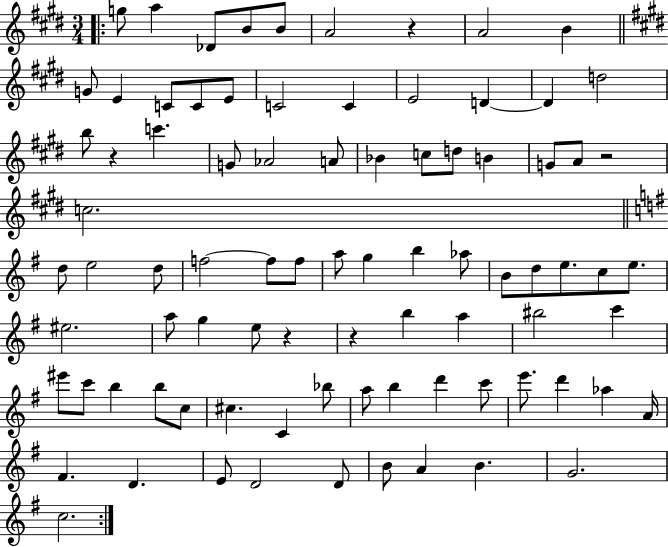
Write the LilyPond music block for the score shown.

{
  \clef treble
  \numericTimeSignature
  \time 3/4
  \key e \major
  \repeat volta 2 { \bar ".|:" g''8 a''4 des'8 b'8 b'8 | a'2 r4 | a'2 b'4 | \bar "||" \break \key e \major g'8 e'4 c'8 c'8 e'8 | c'2 c'4 | e'2 d'4~ | d'4 d''2 | \break b''8 r4 c'''4. | g'8 aes'2 a'8 | bes'4 c''8 d''8 b'4 | g'8 a'8 r2 | \break c''2. | \bar "||" \break \key g \major d''8 e''2 d''8 | f''2~ f''8 f''8 | a''8 g''4 b''4 aes''8 | b'8 d''8 e''8. c''8 e''8. | \break eis''2. | a''8 g''4 e''8 r4 | r4 b''4 a''4 | bis''2 c'''4 | \break eis'''8 c'''8 b''4 b''8 c''8 | cis''4. c'4 bes''8 | a''8 b''4 d'''4 c'''8 | e'''8. d'''4 aes''4 a'16 | \break fis'4. d'4. | e'8 d'2 d'8 | b'8 a'4 b'4. | g'2. | \break c''2. | }
}